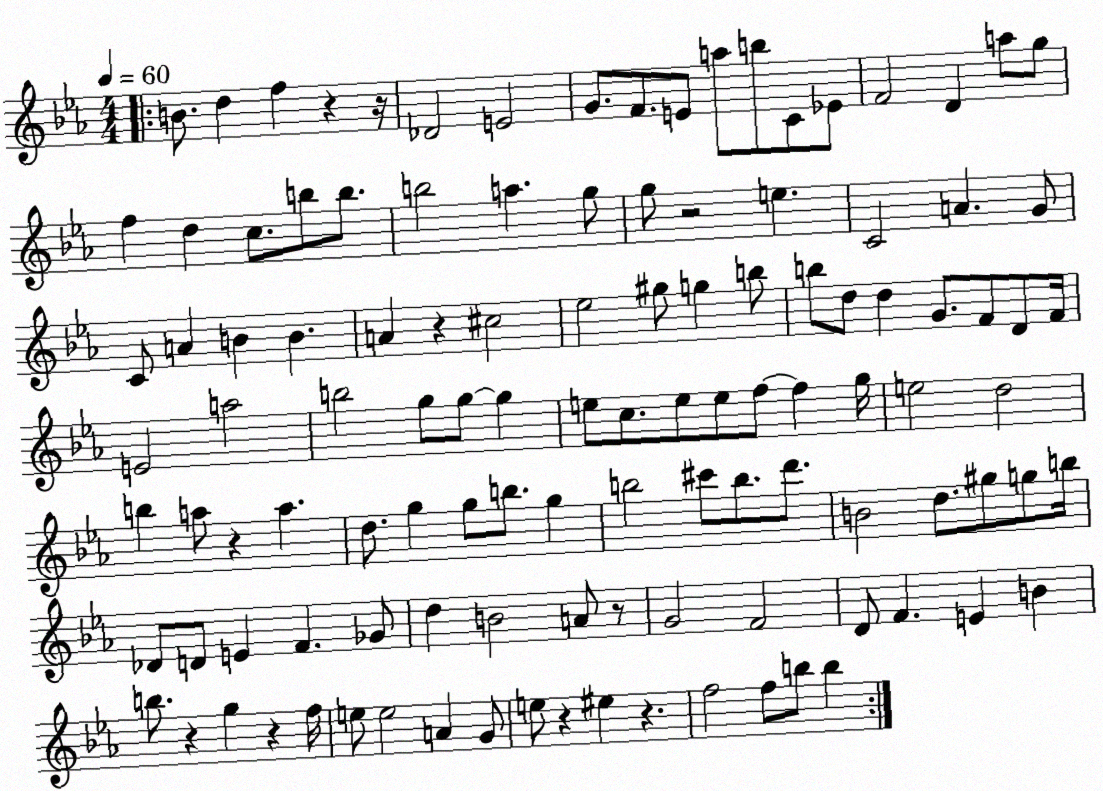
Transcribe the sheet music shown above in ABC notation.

X:1
T:
M:4/4
L:1/8
Q:1/4=60
K:Eb
|: =B3/2 d2 f2 z2 z/2 | _D4 =E4 | G3/2 F3/2 =E =a =b C _E | F4 D2 =a g |
f2 d2 c3/2 =b =b3/2 | =b4 =a3 g | g z4 =e3 | C4 =A3 G |
C =A2 =B2 =B3 | =A2 z2 ^c4 | e4 ^g =g2 =b | =b d d2 G3/2 F D F/2 |
=E4 =a4 | =b4 g g- g2 | =e c3/2 =e =e f- f2 g/2 | =e4 d4 |
=b2 =a z2 =a3 | d3/2 g2 g =b3/2 g2 | =b4 ^c' =b3/2 d'3/2 | =B4 d3/2 ^g =g =b/2 |
_D =D =E2 F3 _G | d2 =B4 =A z | G4 F4 | D F3 =E2 =B2 |
=b3/2 z2 g2 z2 f/2 | =e =e4 =A2 G | =e z2 ^e2 z3 | f4 f =b =b2 :|